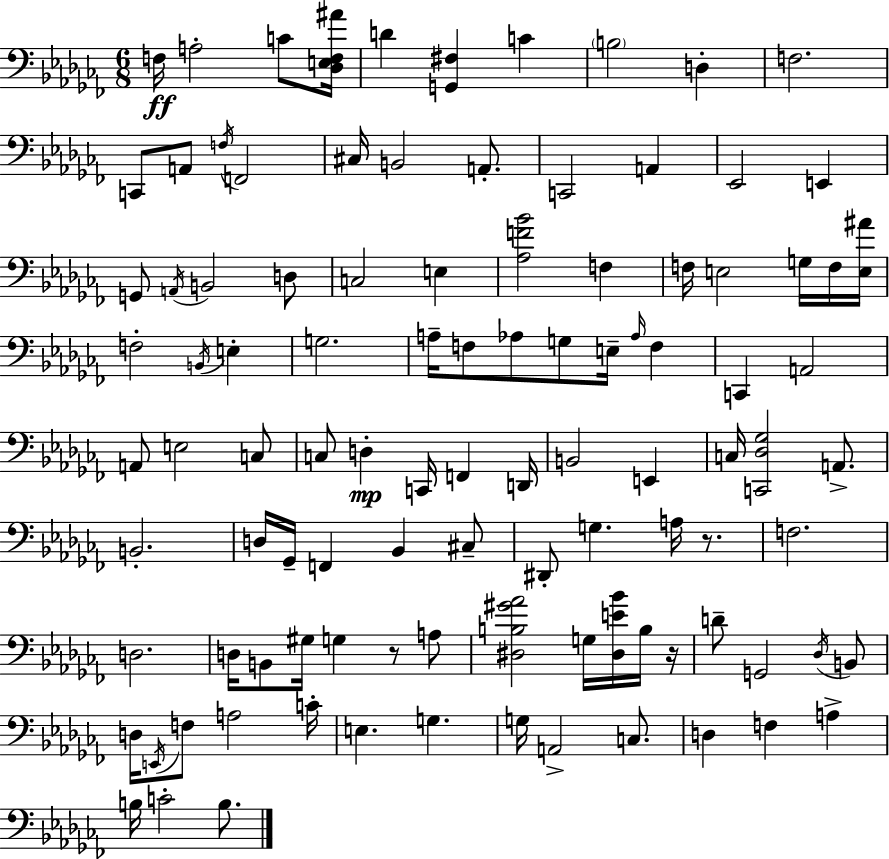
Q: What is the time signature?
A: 6/8